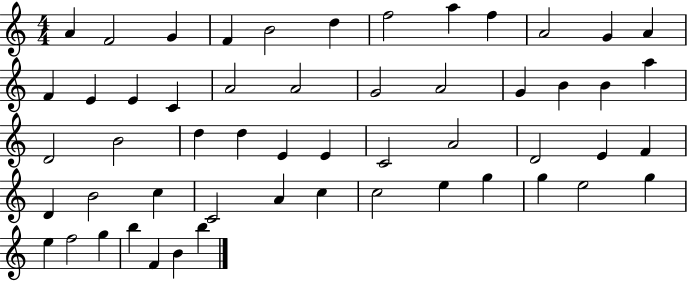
{
  \clef treble
  \numericTimeSignature
  \time 4/4
  \key c \major
  a'4 f'2 g'4 | f'4 b'2 d''4 | f''2 a''4 f''4 | a'2 g'4 a'4 | \break f'4 e'4 e'4 c'4 | a'2 a'2 | g'2 a'2 | g'4 b'4 b'4 a''4 | \break d'2 b'2 | d''4 d''4 e'4 e'4 | c'2 a'2 | d'2 e'4 f'4 | \break d'4 b'2 c''4 | c'2 a'4 c''4 | c''2 e''4 g''4 | g''4 e''2 g''4 | \break e''4 f''2 g''4 | b''4 f'4 b'4 b''4 | \bar "|."
}